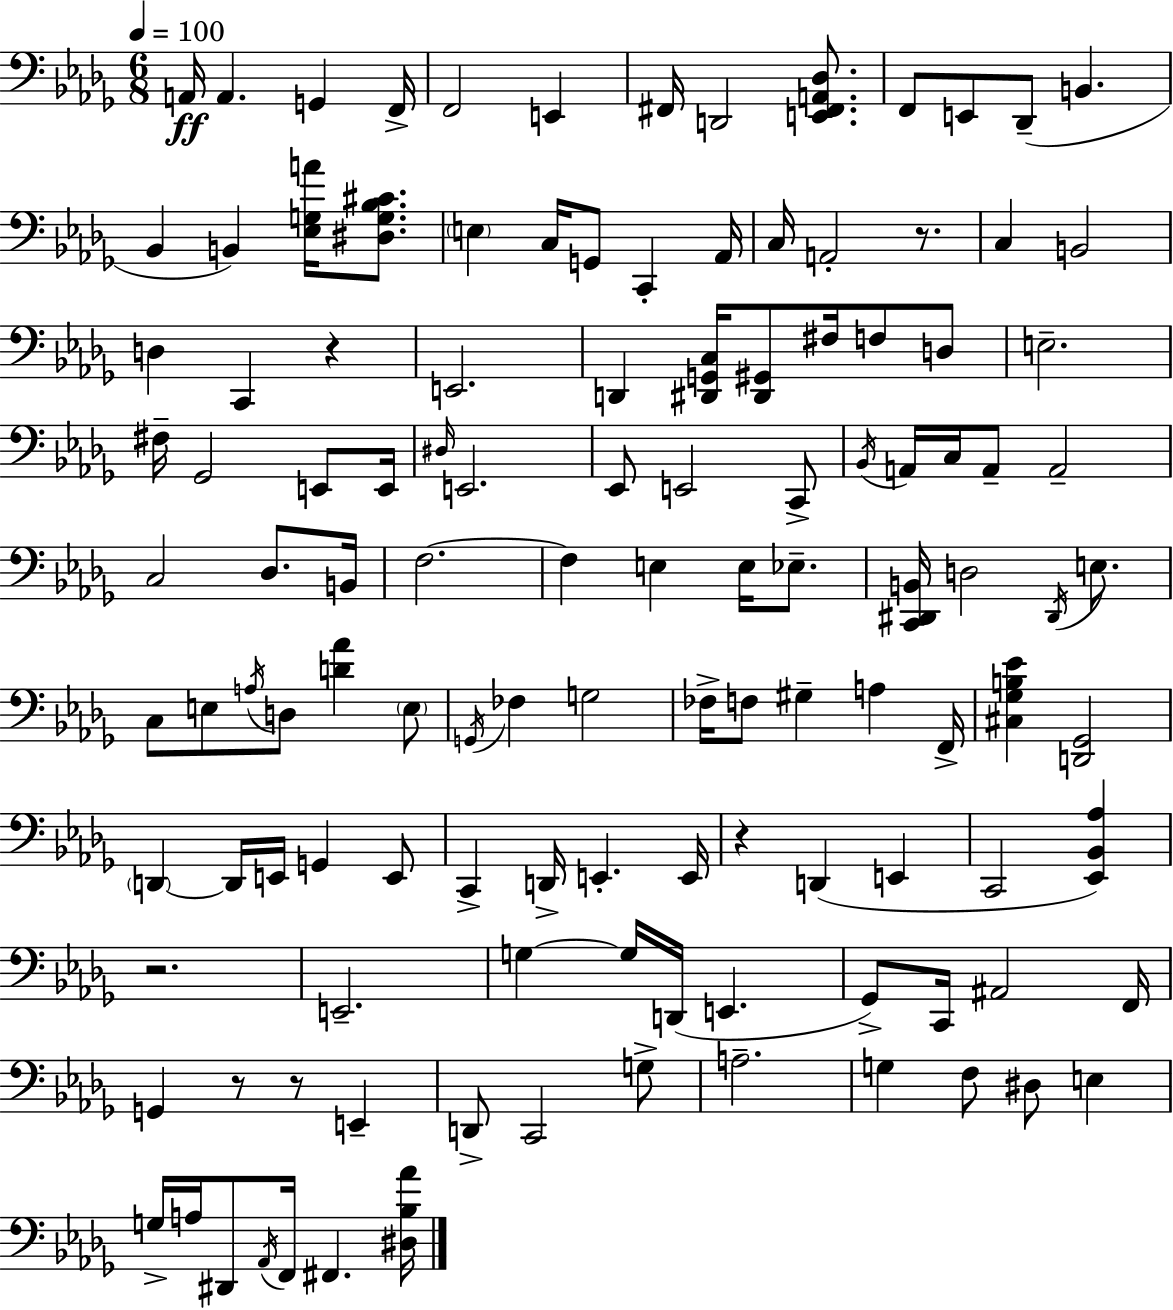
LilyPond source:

{
  \clef bass
  \numericTimeSignature
  \time 6/8
  \key bes \minor
  \tempo 4 = 100
  a,16\ff a,4. g,4 f,16-> | f,2 e,4 | fis,16 d,2 <e, fis, a, des>8. | f,8 e,8 des,8--( b,4. | \break bes,4 b,4) <ees g a'>16 <dis g bes cis'>8. | \parenthesize e4 c16 g,8 c,4-. aes,16 | c16 a,2-. r8. | c4 b,2 | \break d4 c,4 r4 | e,2. | d,4 <dis, g, c>16 <dis, gis,>8 fis16 f8 d8 | e2.-- | \break fis16-- ges,2 e,8 e,16 | \grace { dis16 } e,2. | ees,8 e,2 c,8-> | \acciaccatura { bes,16 } a,16 c16 a,8-- a,2-- | \break c2 des8. b,16 | f2.~ | f4 e4 e16 ees8.-- | <c, dis, b,>16 d2 \acciaccatura { dis,16 } e8. | \break c8 e8 \acciaccatura { a16 } d8 <d' aes'>4 \parenthesize e8 | \acciaccatura { g,16 } fes4 g2 | fes16-> f8 gis4-- a4 f,16-> | <cis ges b ees'>4 <d, ges,>2 | \break \parenthesize d,4~ d,16 e,16 g,4 e,8 | c,4-> d,16-> e,4.-. e,16 | r4 d,4( e,4 | c,2 <ees, bes, aes>4) | \break r2. | e,2.-- | g4~ g16 d,16( e,4. | ges,8->) c,16 ais,2 f,16 | \break g,4 r8 r8 e,4-- | d,8-> c,2 g8-> | a2.-- | g4 f8 dis8 e4 | \break g16-> a16 dis,8 \acciaccatura { aes,16 } f,16 fis,4. <dis bes aes'>16 | \bar "|."
}